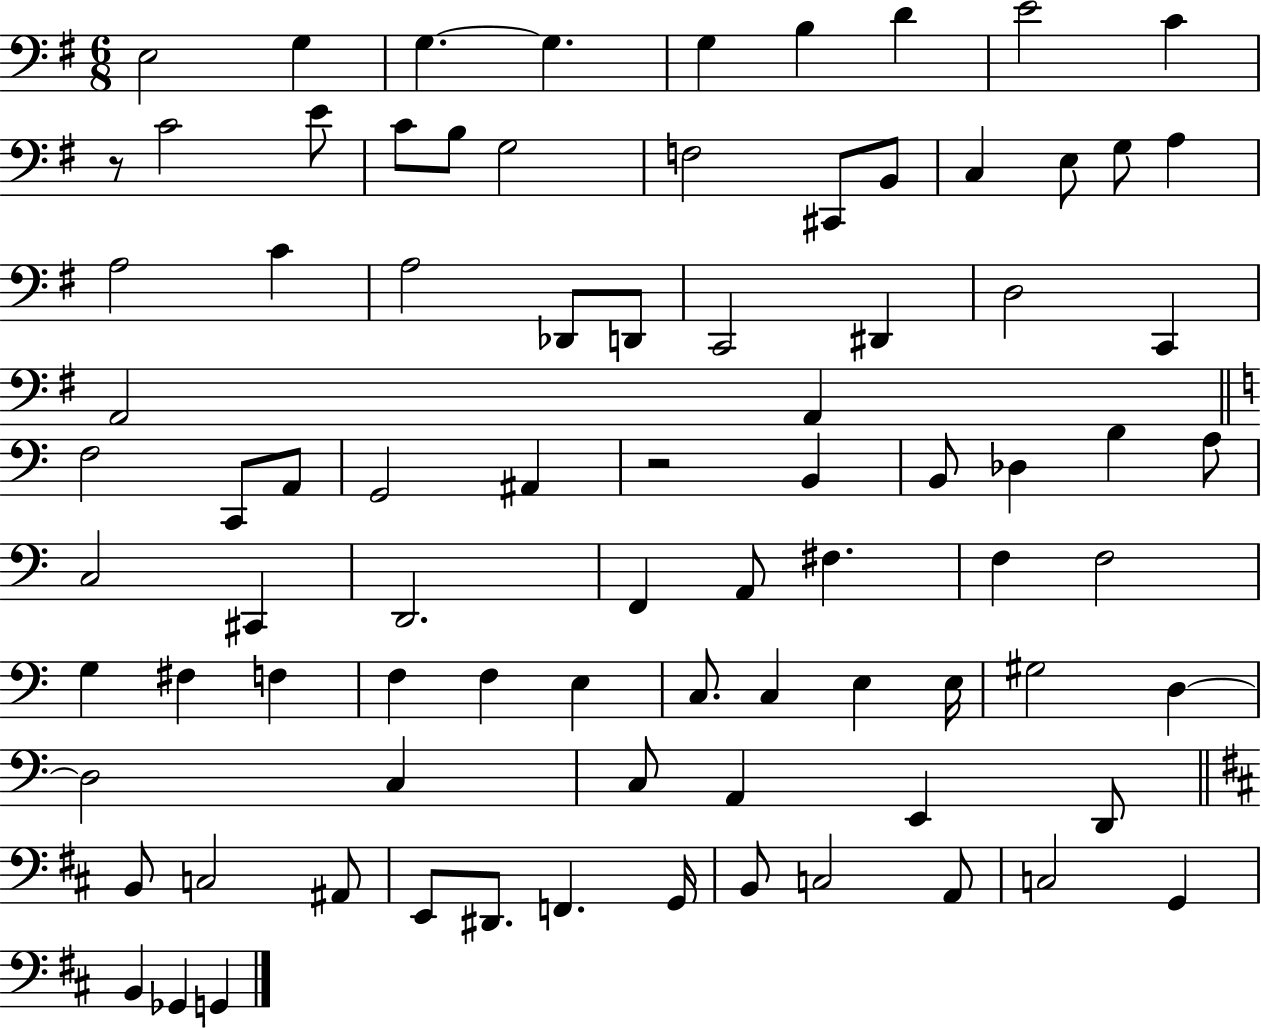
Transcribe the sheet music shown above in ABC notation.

X:1
T:
M:6/8
L:1/8
K:G clef=bass
E,4 G,2 | G,3- G,3 | G,2 B,2 D2 | E4 C2 |
z C4 E | C B, G,4 | =F,4 ^C,, B,, | C,2 E, G, A,2 |
A,4 C2 | A,4 _D,, =D,, | C,,4 ^D,,2 | D,4 C,,2 |
A,,4 A,,2 ||
K:C clef=bass
F,4 C,, A,, | G,,4 ^A,,2 | z4 B,,2 | B,, _D,2 B,2 A, |
C,4 ^C,,2 | D,,6 | F,,2 A,, ^F,3 | F,2 F,4 |
G,2 ^F,2 =F,2 | F,2 F,2 E,2 | C,3/2 C,2 E,2 E,/2 | ^G,4 D,2- |
D,4 C,2 | C, A,,2 E,,2 D,, ||
K:D clef=bass
B,, =C,4 ^A,, | E,, ^D,,3/2 =F,,3 G,,/2 | B,, =C,4 A,, | =C,4 G,,2 |
B,,2 _G,,2 =G,,2 |]